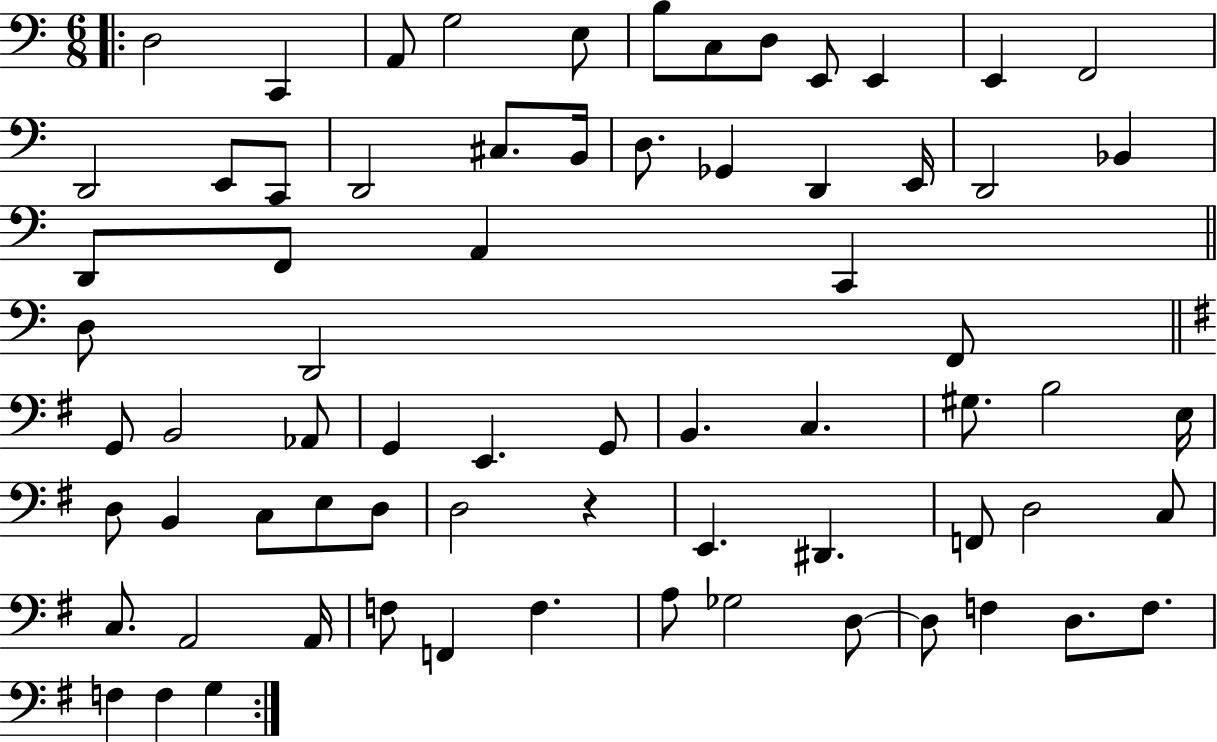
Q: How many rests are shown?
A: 1